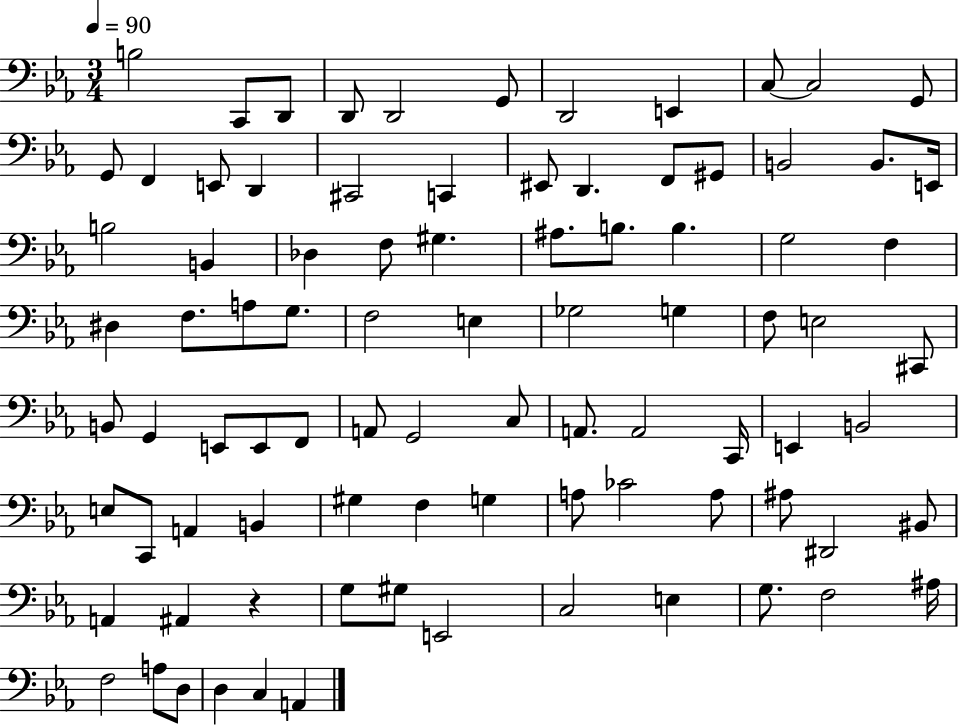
B3/h C2/e D2/e D2/e D2/h G2/e D2/h E2/q C3/e C3/h G2/e G2/e F2/q E2/e D2/q C#2/h C2/q E#2/e D2/q. F2/e G#2/e B2/h B2/e. E2/s B3/h B2/q Db3/q F3/e G#3/q. A#3/e. B3/e. B3/q. G3/h F3/q D#3/q F3/e. A3/e G3/e. F3/h E3/q Gb3/h G3/q F3/e E3/h C#2/e B2/e G2/q E2/e E2/e F2/e A2/e G2/h C3/e A2/e. A2/h C2/s E2/q B2/h E3/e C2/e A2/q B2/q G#3/q F3/q G3/q A3/e Cb4/h A3/e A#3/e D#2/h B#2/e A2/q A#2/q R/q G3/e G#3/e E2/h C3/h E3/q G3/e. F3/h A#3/s F3/h A3/e D3/e D3/q C3/q A2/q